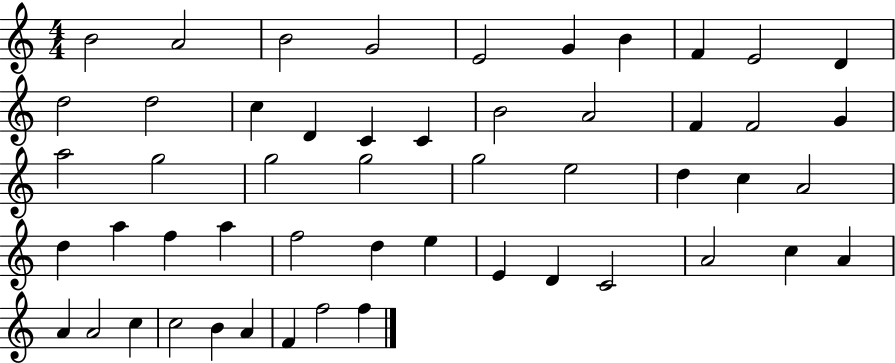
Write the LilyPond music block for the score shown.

{
  \clef treble
  \numericTimeSignature
  \time 4/4
  \key c \major
  b'2 a'2 | b'2 g'2 | e'2 g'4 b'4 | f'4 e'2 d'4 | \break d''2 d''2 | c''4 d'4 c'4 c'4 | b'2 a'2 | f'4 f'2 g'4 | \break a''2 g''2 | g''2 g''2 | g''2 e''2 | d''4 c''4 a'2 | \break d''4 a''4 f''4 a''4 | f''2 d''4 e''4 | e'4 d'4 c'2 | a'2 c''4 a'4 | \break a'4 a'2 c''4 | c''2 b'4 a'4 | f'4 f''2 f''4 | \bar "|."
}